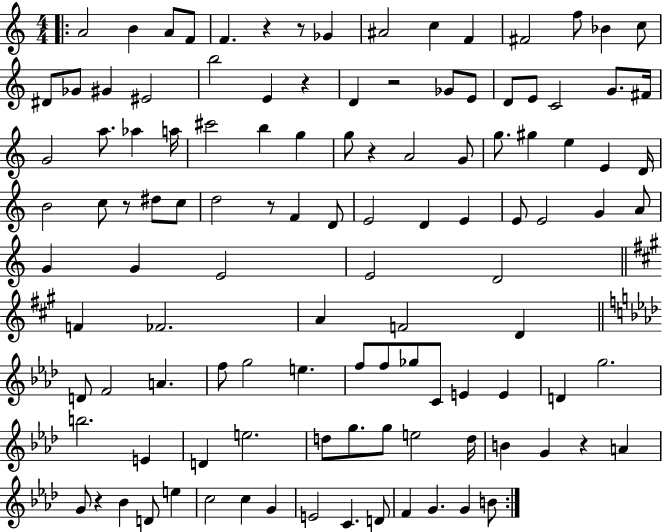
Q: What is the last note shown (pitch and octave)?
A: B4